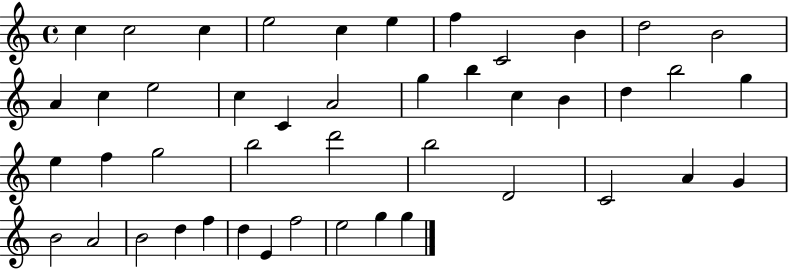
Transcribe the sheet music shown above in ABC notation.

X:1
T:
M:C
L:1/8
K:C
c2 c4 c2 | e4 c2 e2 | f2 C4 B2 | d4 B4 |
A2 c2 e4 | c2 C2 A4 | g2 b2 c2 B2 | d2 b4 g2 |
e2 f2 g4 | b4 d'4 | b4 D4 | C4 A2 G2 |
B4 A4 | B4 d2 f2 | d2 E2 f4 | e4 g2 g2 |]